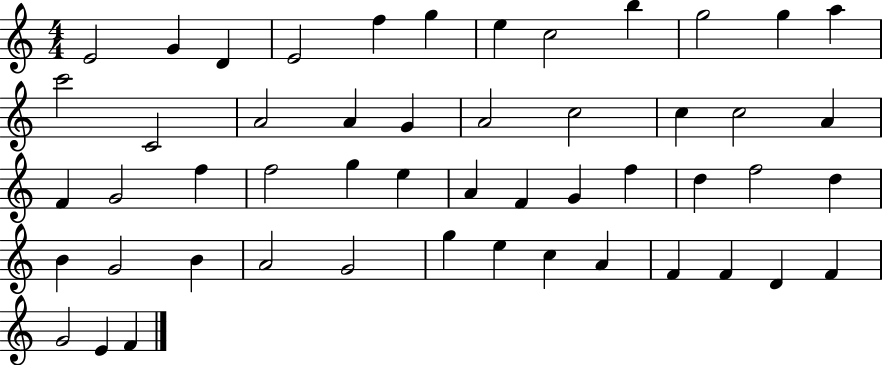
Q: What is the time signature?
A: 4/4